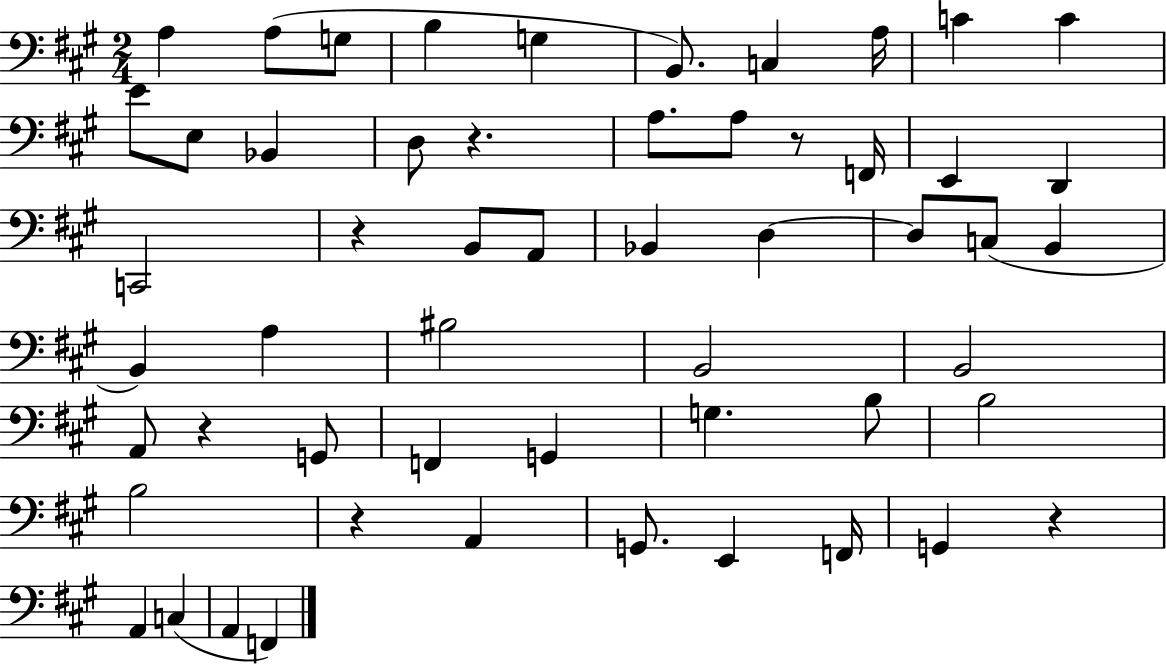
X:1
T:
M:2/4
L:1/8
K:A clef=bass
A,2 (A, =G, | B,2 =G,2 | B,,3/2) =C,2 A,/2 | =C2 =C2 |
E E, _B,,2 | D, z3 | A,3/2 A, z =F,,/2 | E,,2 D,,2 |
=C,,4 | z2 B,, A,, | _B,,2 D,2- | D, (=C, B,,2 |
B,,2) A,2 | ^B,4 | B,,4 | B,,4 |
A,, z2 =G,, | =F,,2 =G,,2 | =G,3 B, | B,4 |
B,4 | z2 A,,2 | =G,,3/2 E,,2 =F,,/2 | =G,,2 z2 |
A,,2 (=C,2 | A,,2 =F,,2) |]